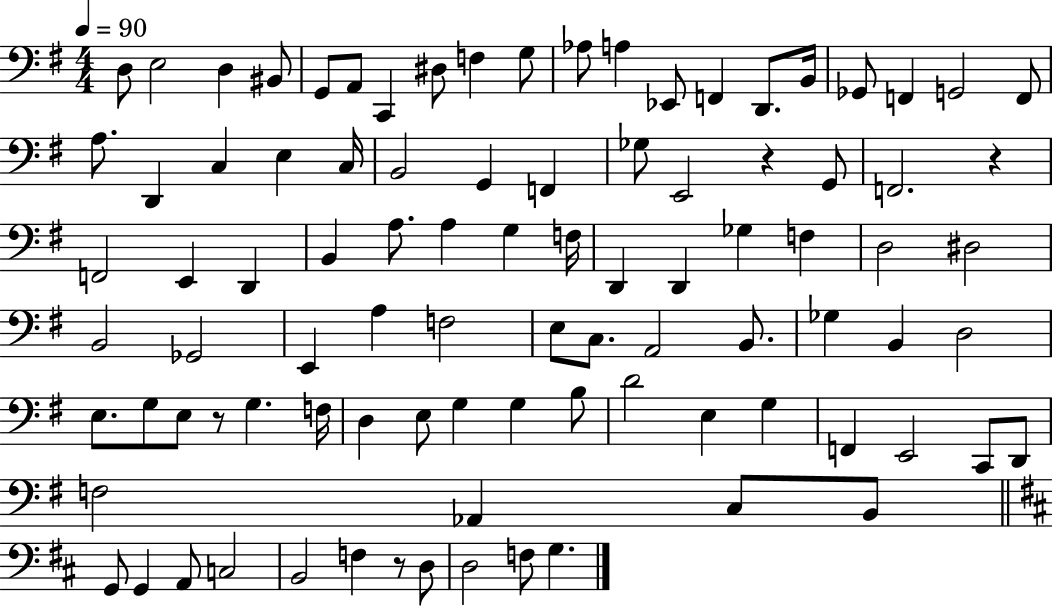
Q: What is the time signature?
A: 4/4